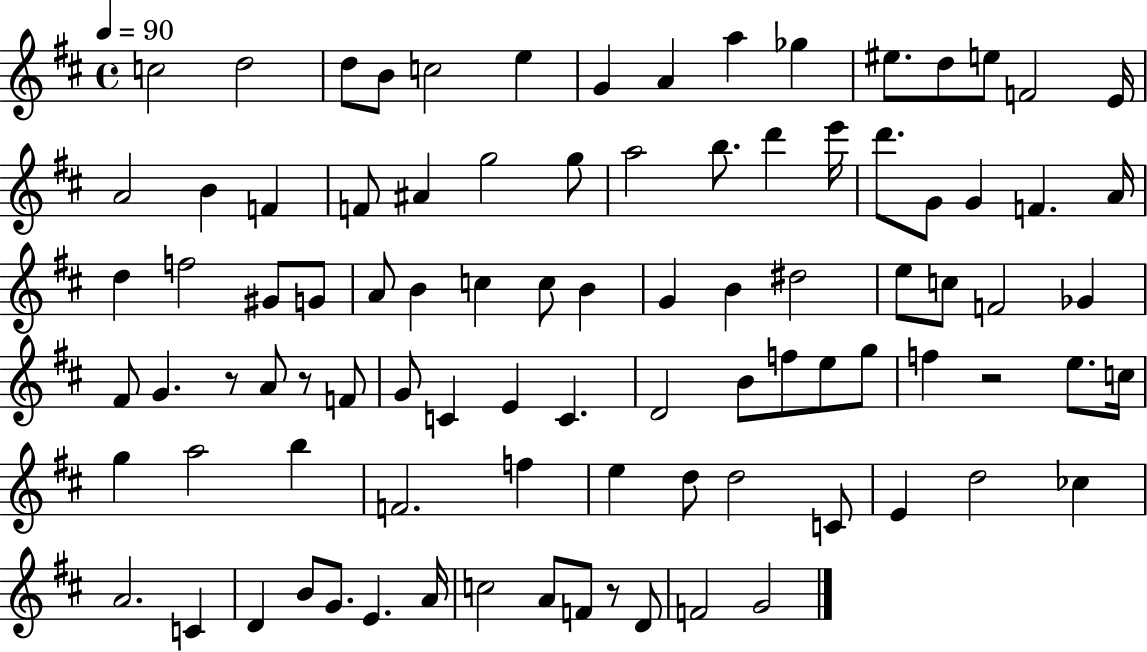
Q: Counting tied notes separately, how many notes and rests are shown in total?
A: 92